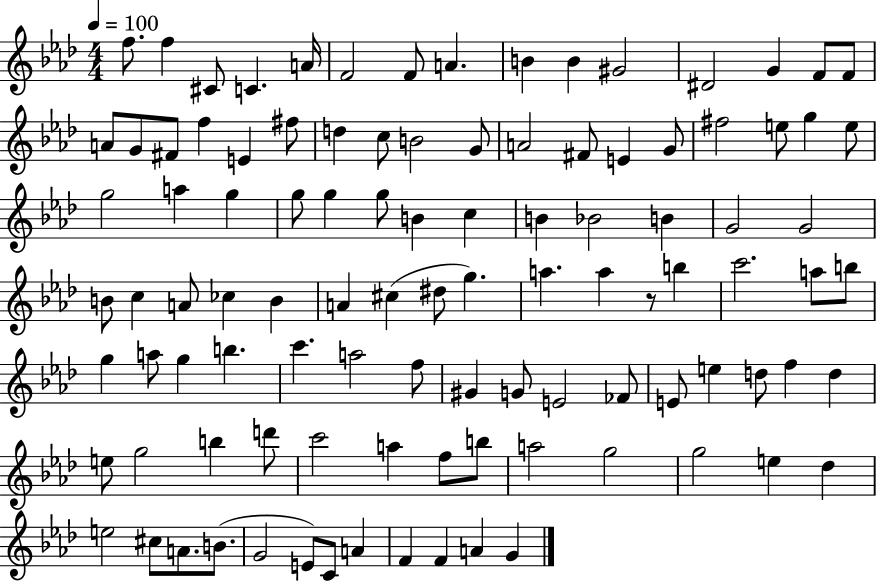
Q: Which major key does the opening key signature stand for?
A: Ab major